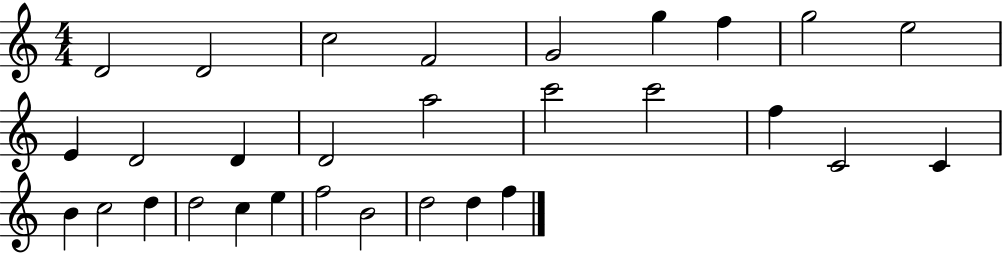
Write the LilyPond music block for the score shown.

{
  \clef treble
  \numericTimeSignature
  \time 4/4
  \key c \major
  d'2 d'2 | c''2 f'2 | g'2 g''4 f''4 | g''2 e''2 | \break e'4 d'2 d'4 | d'2 a''2 | c'''2 c'''2 | f''4 c'2 c'4 | \break b'4 c''2 d''4 | d''2 c''4 e''4 | f''2 b'2 | d''2 d''4 f''4 | \break \bar "|."
}